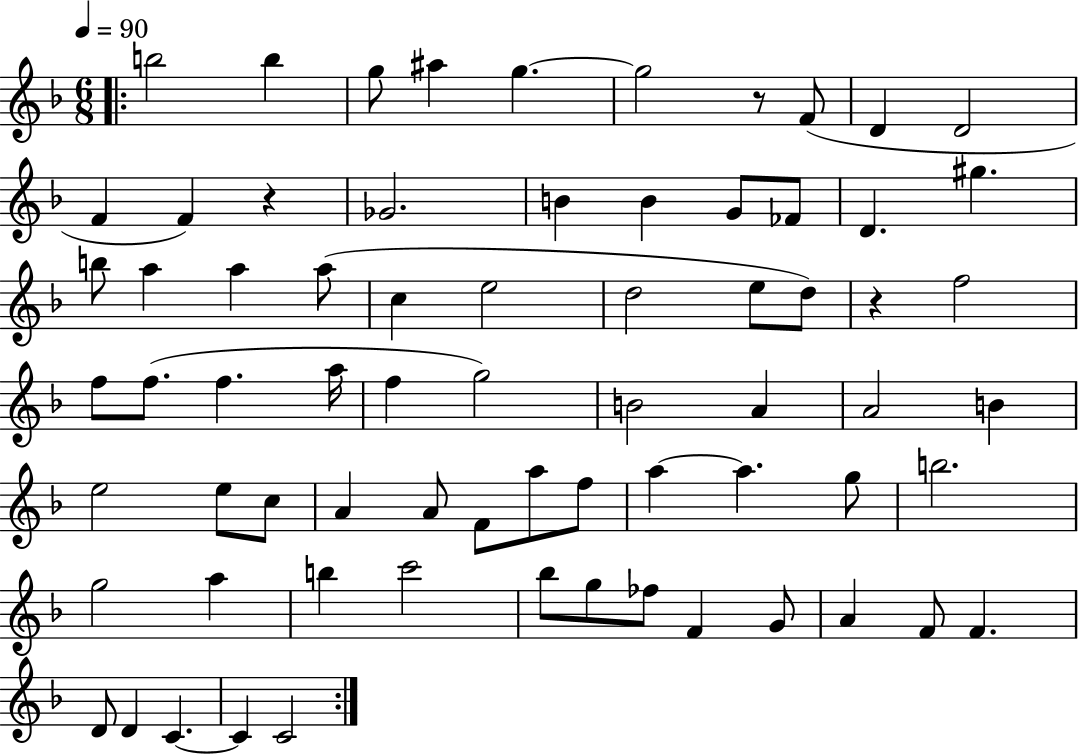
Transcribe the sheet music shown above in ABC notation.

X:1
T:
M:6/8
L:1/8
Q:1/4=90
K:F
|: =b4 =b2 | g ^a2 g3- | g4 z (F | D2 D4 |
F2 F2) z2 | _G6 | =B2 =B2 G _F | D3 ^g3 |
=b a2 a2 (a | c2 e4 | d4 e d) | z2 f4 |
f (f3/2 f3 a/2 | f2 g4) | =B4 A2 | A4 =B2 |
e4 e c | A2 A F a f | a2- a3 g | =b6 |
g4 a2 | =b2 c'4 | b g _f =F2 G | A2 F F3 |
D D2 C3- | C2 C4 :|